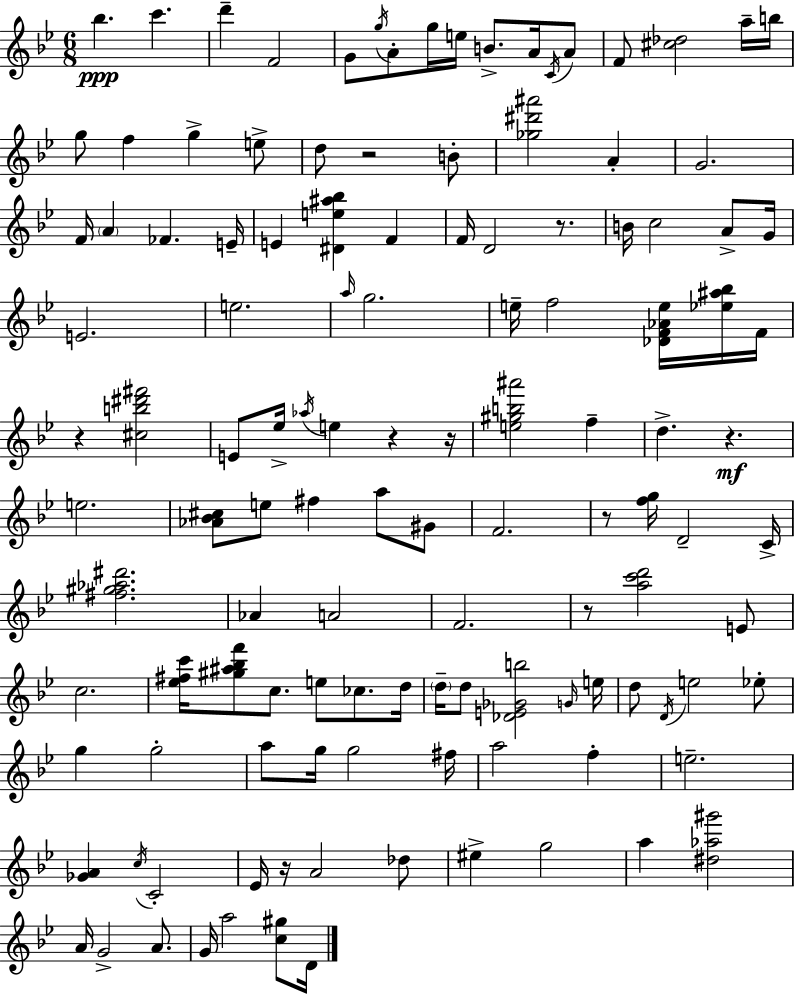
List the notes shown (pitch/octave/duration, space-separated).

Bb5/q. C6/q. D6/q F4/h G4/e {G5/s} A4/e G5/s E5/s B4/e. A4/s {C4/s} A4/e F4/e [C#5,Db5]/h A5/s B5/s G5/e F5/q G5/q E5/e D5/e R/h B4/e [Gb5,D#6,A#6]/h A4/q G4/h. F4/s A4/q Fb4/q. E4/s E4/q [D#4,E5,A#5,Bb5]/q F4/q F4/s D4/h R/e. B4/s C5/h A4/e G4/s E4/h. E5/h. {A5/s} G5/h. E5/s F5/h [Db4,F4,Ab4,E5]/s [Eb5,A#5,Bb5]/s F4/s R/q [C#5,B5,D#6,F#6]/h E4/e Eb5/s {Ab5/s} E5/q R/q R/s [E5,G#5,B5,A#6]/h F5/q D5/q. R/q. E5/h. [Ab4,Bb4,C#5]/e E5/e F#5/q A5/e G#4/e F4/h. R/e [F5,G5]/s D4/h C4/s [F#5,G#5,Ab5,D#6]/h. Ab4/q A4/h F4/h. R/e [A5,C6,D6]/h E4/e C5/h. [Eb5,F#5,C6]/s [G#5,A#5,Bb5,F6]/e C5/e. E5/e Cb5/e. D5/s D5/s D5/e [Db4,E4,Gb4,B5]/h {G4/s} E5/s D5/e {D4/s} E5/h Eb5/e G5/q G5/h A5/e G5/s G5/h F#5/s A5/h F5/q E5/h. [Gb4,A4]/q {C5/s} C4/h Eb4/s R/s A4/h Db5/e E#5/q G5/h A5/q [D#5,Ab5,G#6]/h A4/s G4/h A4/e. G4/s A5/h [C5,G#5]/e D4/s